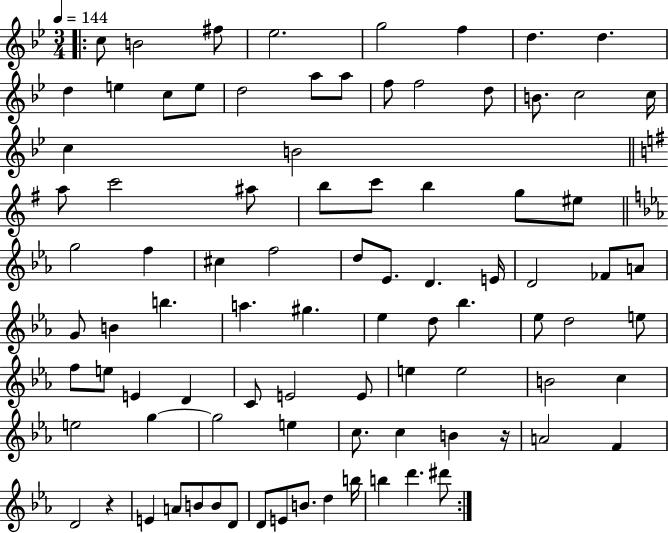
{
  \clef treble
  \numericTimeSignature
  \time 3/4
  \key bes \major
  \tempo 4 = 144
  \repeat volta 2 { \bar ".|:" c''8 b'2 fis''8 | ees''2. | g''2 f''4 | d''4. d''4. | \break d''4 e''4 c''8 e''8 | d''2 a''8 a''8 | f''8 f''2 d''8 | b'8. c''2 c''16 | \break c''4 b'2 | \bar "||" \break \key e \minor a''8 c'''2 ais''8 | b''8 c'''8 b''4 g''8 eis''8 | \bar "||" \break \key ees \major g''2 f''4 | cis''4 f''2 | d''8 ees'8. d'4. e'16 | d'2 fes'8 a'8 | \break g'8 b'4 b''4. | a''4. gis''4. | ees''4 d''8 bes''4. | ees''8 d''2 e''8 | \break f''8 e''8 e'4 d'4 | c'8 e'2 e'8 | e''4 e''2 | b'2 c''4 | \break e''2 g''4~ | g''2 e''4 | c''8. c''4 b'4 r16 | a'2 f'4 | \break d'2 r4 | e'4 a'8 b'8 b'8 d'8 | d'8 e'8 b'8. d''4 b''16 | b''4 d'''4. dis'''8 | \break }
}